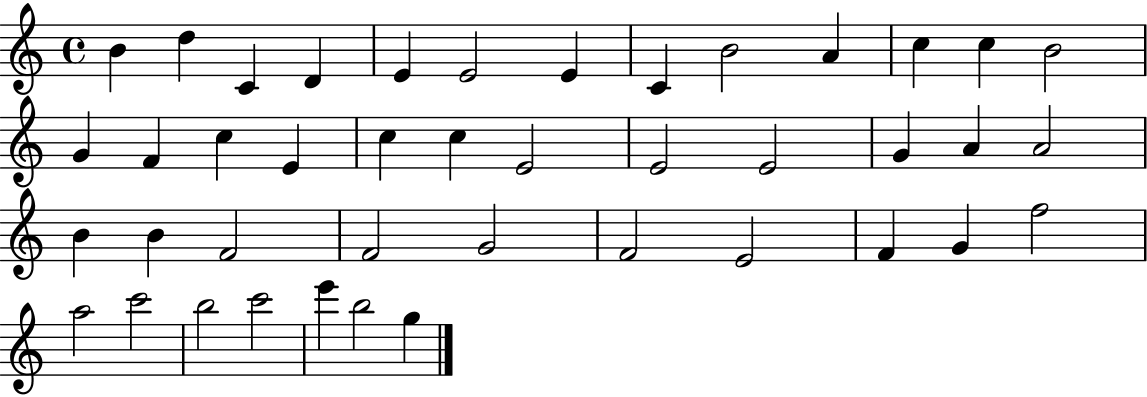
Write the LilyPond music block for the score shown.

{
  \clef treble
  \time 4/4
  \defaultTimeSignature
  \key c \major
  b'4 d''4 c'4 d'4 | e'4 e'2 e'4 | c'4 b'2 a'4 | c''4 c''4 b'2 | \break g'4 f'4 c''4 e'4 | c''4 c''4 e'2 | e'2 e'2 | g'4 a'4 a'2 | \break b'4 b'4 f'2 | f'2 g'2 | f'2 e'2 | f'4 g'4 f''2 | \break a''2 c'''2 | b''2 c'''2 | e'''4 b''2 g''4 | \bar "|."
}